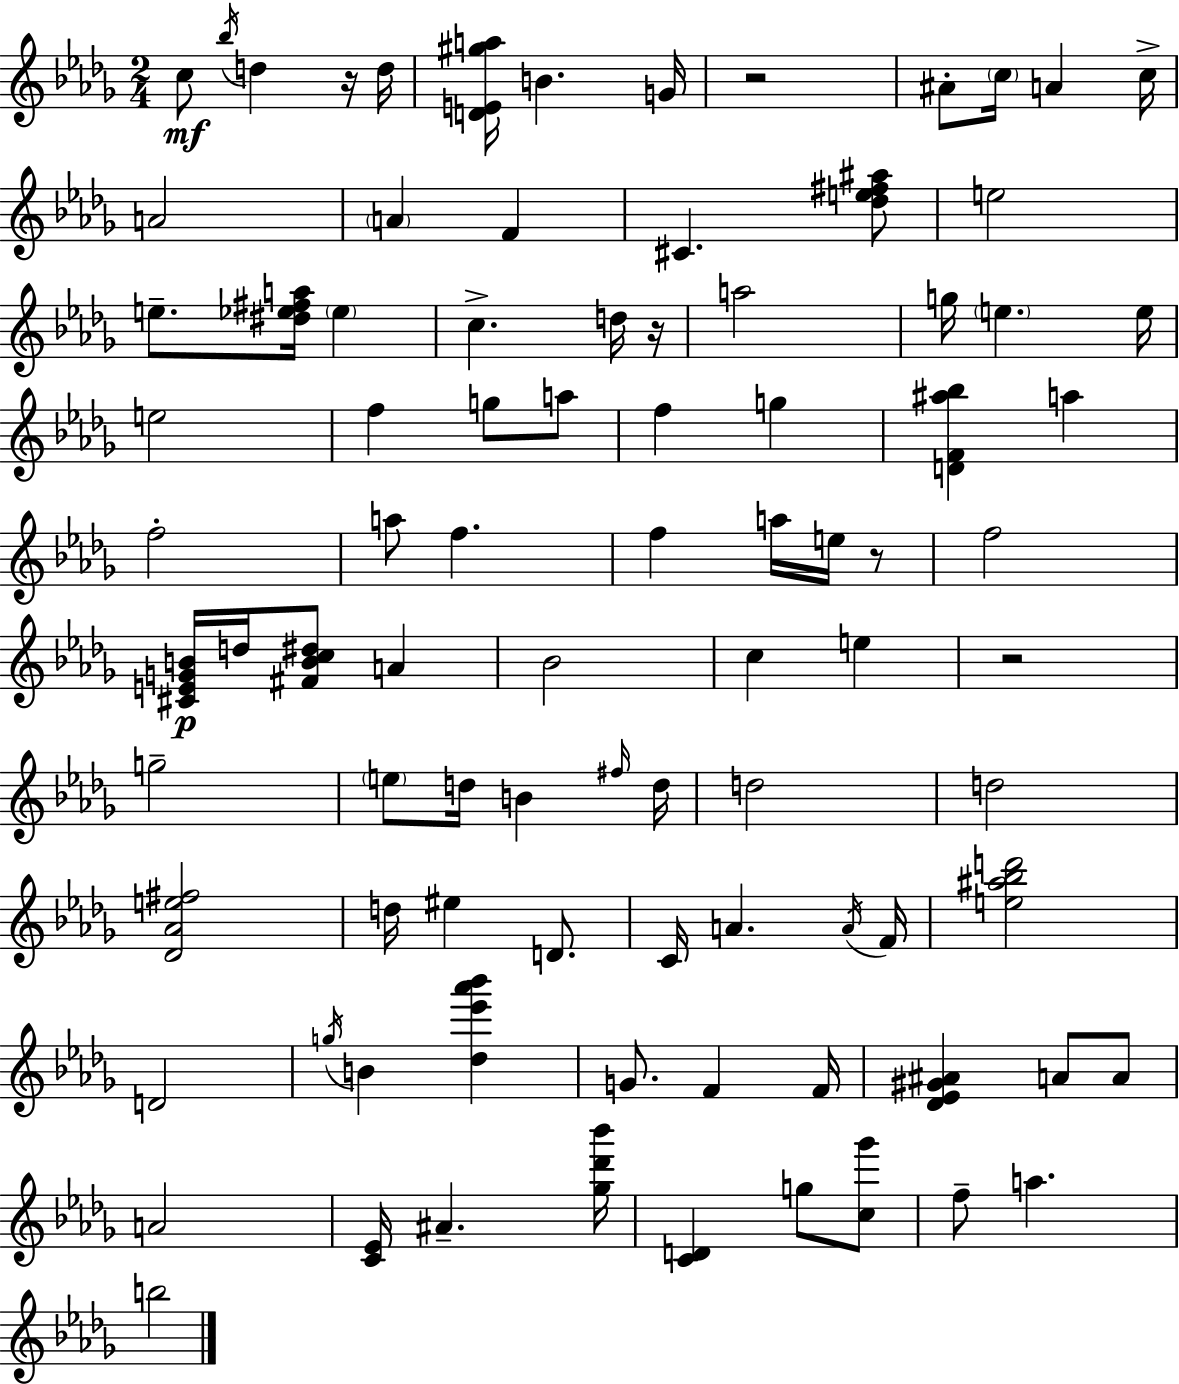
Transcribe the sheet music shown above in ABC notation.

X:1
T:
M:2/4
L:1/8
K:Bbm
!mf!c {/b/2} =d2 z/2 =d/2 | [=D=E^g=a]/2 =B3 =G/2 | z4 | .^A c/2 =A2 !accent!c/2 |
=A4 | =A2 F2 | ^C3 [d=e^f^a] | =e4 |
!tenuto!=e3/2 [^d_e^f=a]/2 _e2 | !accent!c3 =d/2 z/2 | =a4 | =g/2 =e3 =e/2 |
=e4 | f2 =g =a | f2 =g2 | [=DF^ab]2 =a2 |
.f4 | =a f3 | f2 =a/2 =e/2 z | f4 |
!p![^C=E=G=B]/2 =d/2 [^F=B=c^d] =A2 | B4 | c2 =e2 | z4 |
!tenuto!=g4 | =e =d/2 =B2 {^f/2} =d/2 | =d4 | =d4 |
[DA=e^f]4 | =d/2 ^e2 =D3/2 | C/2 =A3 {/=A/2} F/2 | [=e^ab=d']4 |
=D4 | {/=g/2} =B2 [de'a'_b']2 | =G3/2 F2 F/2 | [DE^G^A]2 =A =A |
=A4 | [CE]/2 !tenuto!^A3 [gd'b']/2 | [C=D]2 =g [c_g'] | !tenuto!f =a3 |
=b4 |]